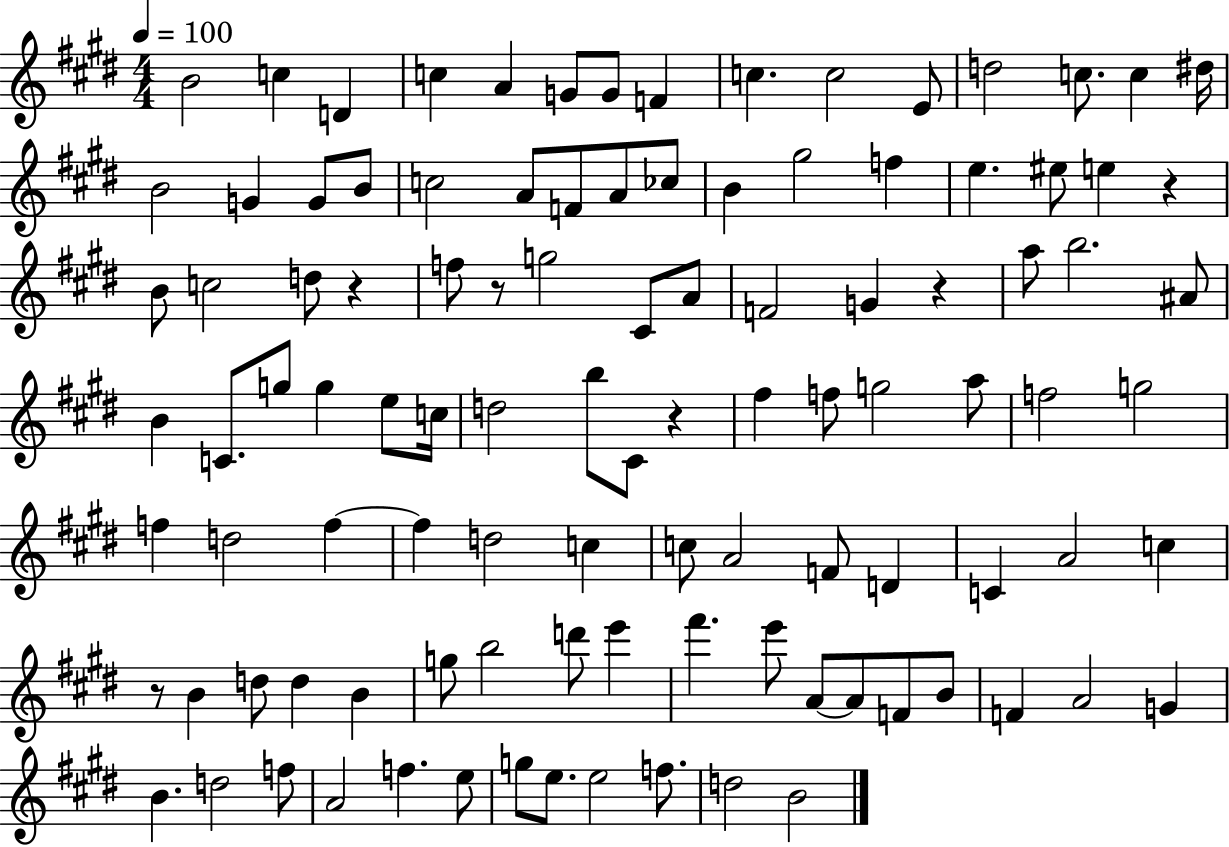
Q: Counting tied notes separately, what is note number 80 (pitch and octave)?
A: E6